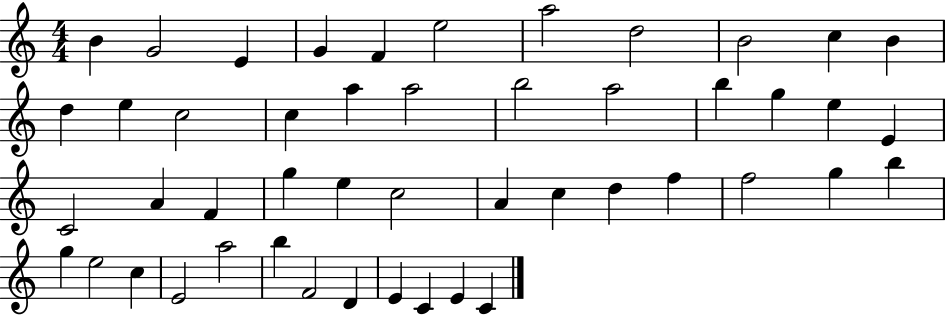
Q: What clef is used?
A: treble